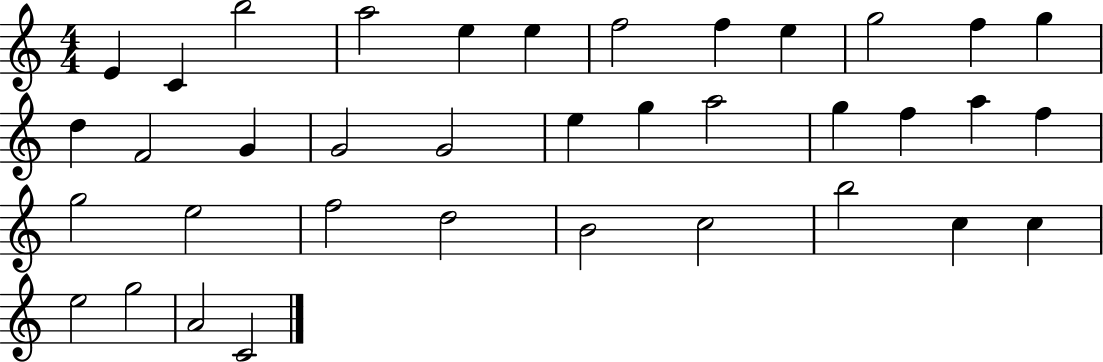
E4/q C4/q B5/h A5/h E5/q E5/q F5/h F5/q E5/q G5/h F5/q G5/q D5/q F4/h G4/q G4/h G4/h E5/q G5/q A5/h G5/q F5/q A5/q F5/q G5/h E5/h F5/h D5/h B4/h C5/h B5/h C5/q C5/q E5/h G5/h A4/h C4/h